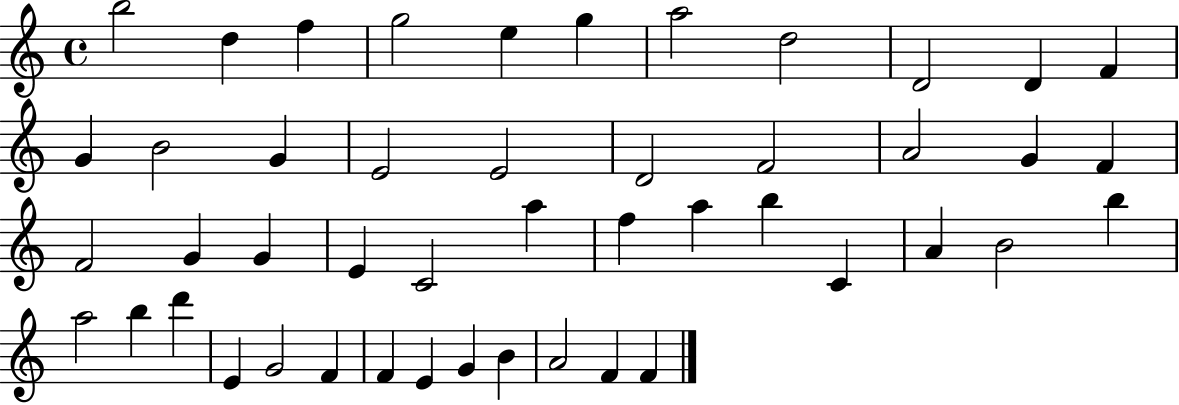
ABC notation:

X:1
T:
M:C
L:1/8
K:C
b4 d2 f2 | g4 e2 g2 | a4 d4 | D4 D2 F2 |
G2 B4 G2 | E4 E4 | D4 F4 | A4 G2 F2 |
F4 G2 G2 | E2 C4 a2 | f2 a2 b2 C2 | A2 B4 b2 |
a4 b2 d'2 | E2 G4 F2 | F2 E2 G2 B2 | A4 F2 F2 |]